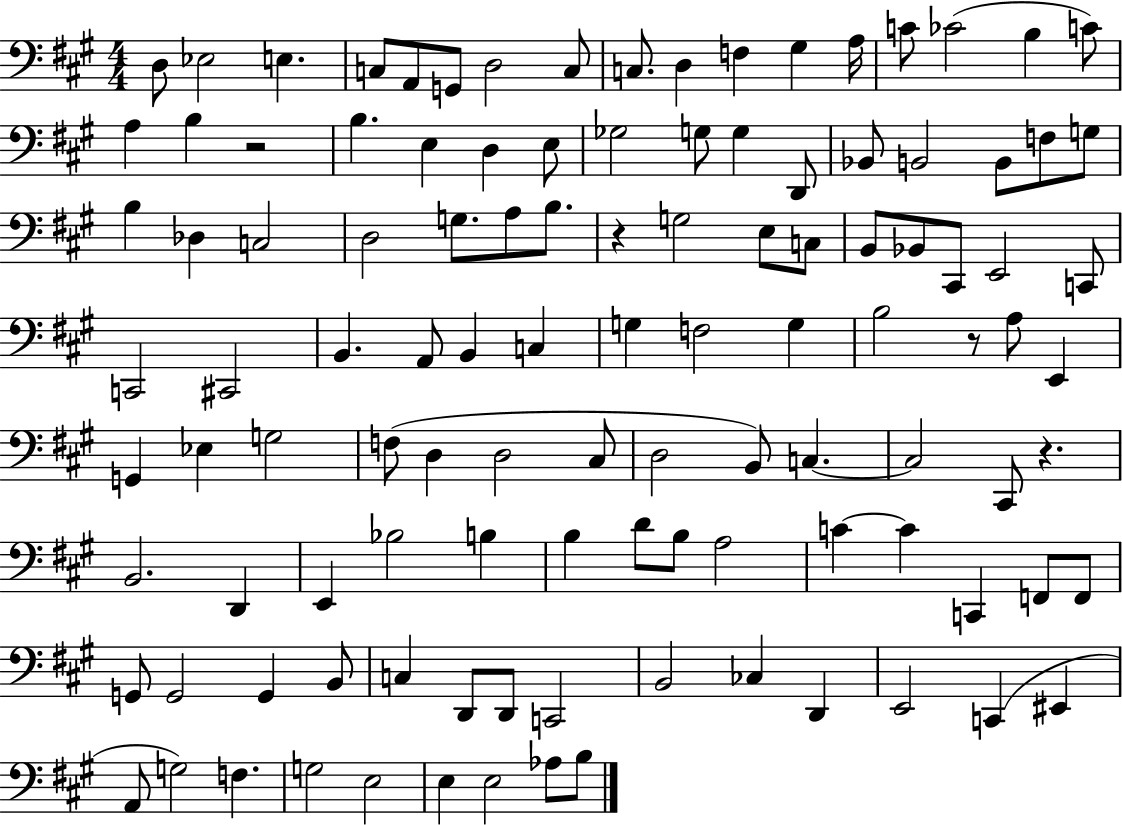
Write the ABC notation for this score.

X:1
T:
M:4/4
L:1/8
K:A clef=bass
D, _E,4 =E,3 | =C, A,, =G,, D,4 =C, | =C,3/2 D,2 =F,2 G,2 A,/2 | =C (_C4 B,2 =C) |
A,2 B,2 z4 | B,3 E,2 D,2 E, | _G,4 =G, =G,2 D,, | _B,, =B,,4 =B,, =F, =G, |
B,2 _D,2 =C,4 | D,4 =G,3/2 A, B,3/2 | z2 =G,4 E, =C, | B,, _B,, C,, E,,4 =C,, |
=C,,4 ^C,,4 | B,,3 A,, B,,2 =C,2 | =G,2 =F,4 =G,2 | B,4 z A, E,,2 |
=G,,2 _E,2 =G,4 | (=F, D,2 D,4 C, | D,4 B,,) =C,3- | =C,4 ^C,, z3 |
B,,6 D,,2 | E,,2 _B,4 =B,2 | B,2 D B, A,4 | =C2- =C2 =C,,2 =F,, =F,, |
=G,, =G,,4 =G,,2 B,, | =C,2 D,, D,, =C,,4 | B,,4 _C,2 D,,2 | E,,4 (=C,,2 ^E,,2 |
A,, =G,4) =F,3 | =G,4 E,4 | E,2 E,4 _A, B, |]